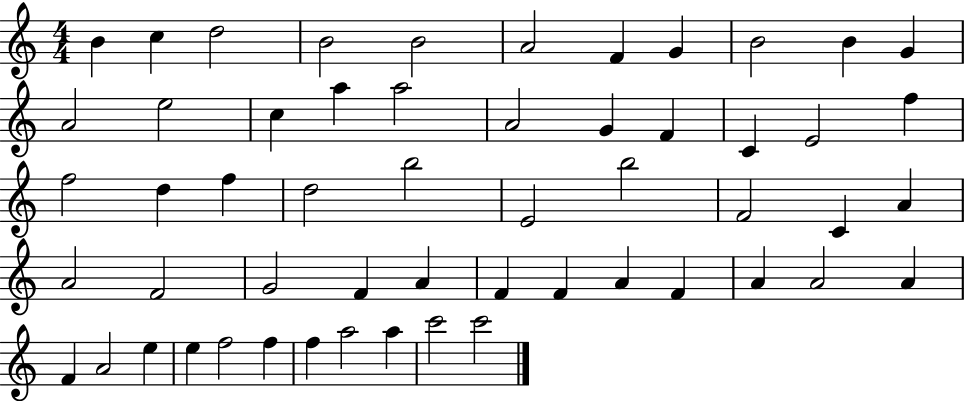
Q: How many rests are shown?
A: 0